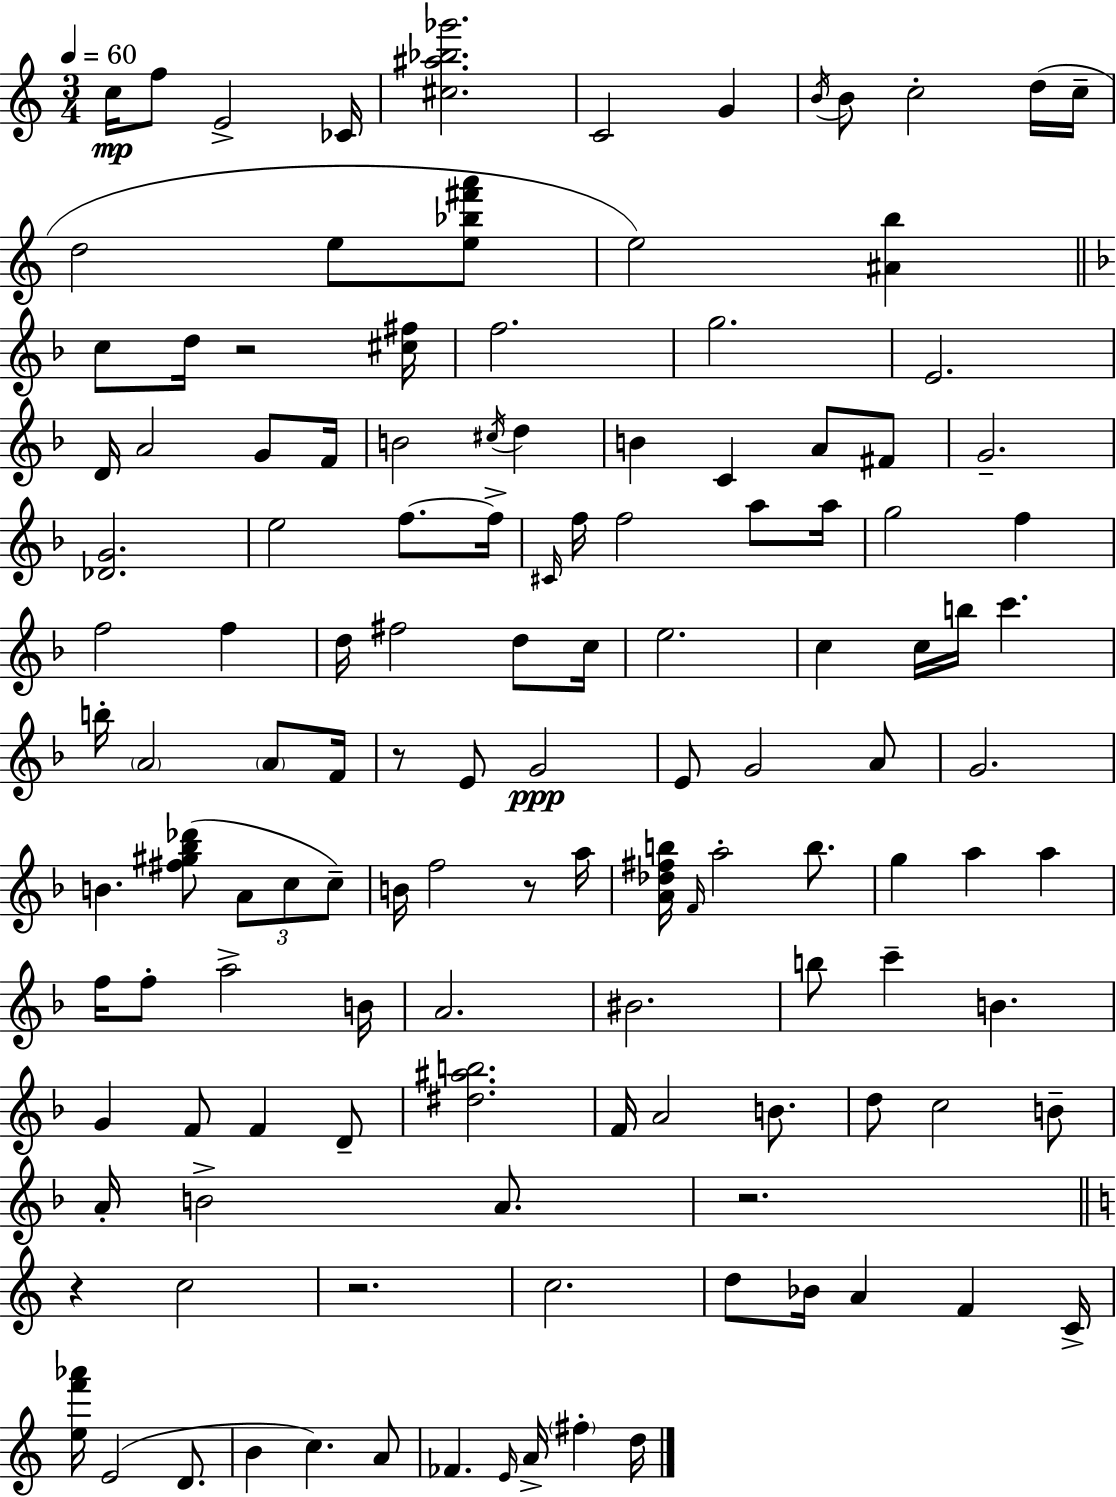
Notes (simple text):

C5/s F5/e E4/h Cb4/s [C#5,A#5,Bb5,Gb6]/h. C4/h G4/q {B4/s} B4/e C5/h D5/s C5/s D5/h E5/e [E5,Bb5,F#6,A6]/e E5/h [A#4,B5]/q C5/e D5/s R/h [C#5,F#5]/s F5/h. G5/h. E4/h. D4/s A4/h G4/e F4/s B4/h {C#5/s} D5/q B4/q C4/q A4/e F#4/e G4/h. [Db4,G4]/h. E5/h F5/e. F5/s {C#4/s} F5/s F5/h A5/e A5/s G5/h F5/q F5/h F5/q D5/s F#5/h D5/e C5/s E5/h. C5/q C5/s B5/s C6/q. B5/s A4/h A4/e F4/s R/e E4/e G4/h E4/e G4/h A4/e G4/h. B4/q. [F#5,G#5,Bb5,Db6]/e 3(A4/e C5/e C5/e) B4/s F5/h R/e A5/s [A4,Db5,F#5,B5]/s {F4/s} A5/h B5/e. G5/q A5/q A5/q F5/s F5/e A5/h B4/s A4/h. B#4/h. B5/e C6/q B4/q. G4/q F4/e F4/q D4/e [D#5,A#5,B5]/h. F4/s A4/h B4/e. D5/e C5/h B4/e A4/s B4/h A4/e. R/h. R/q C5/h R/h. C5/h. D5/e Bb4/s A4/q F4/q C4/s [E5,F6,Ab6]/s E4/h D4/e. B4/q C5/q. A4/e Fb4/q. {E4/s} A4/s F#5/q D5/s